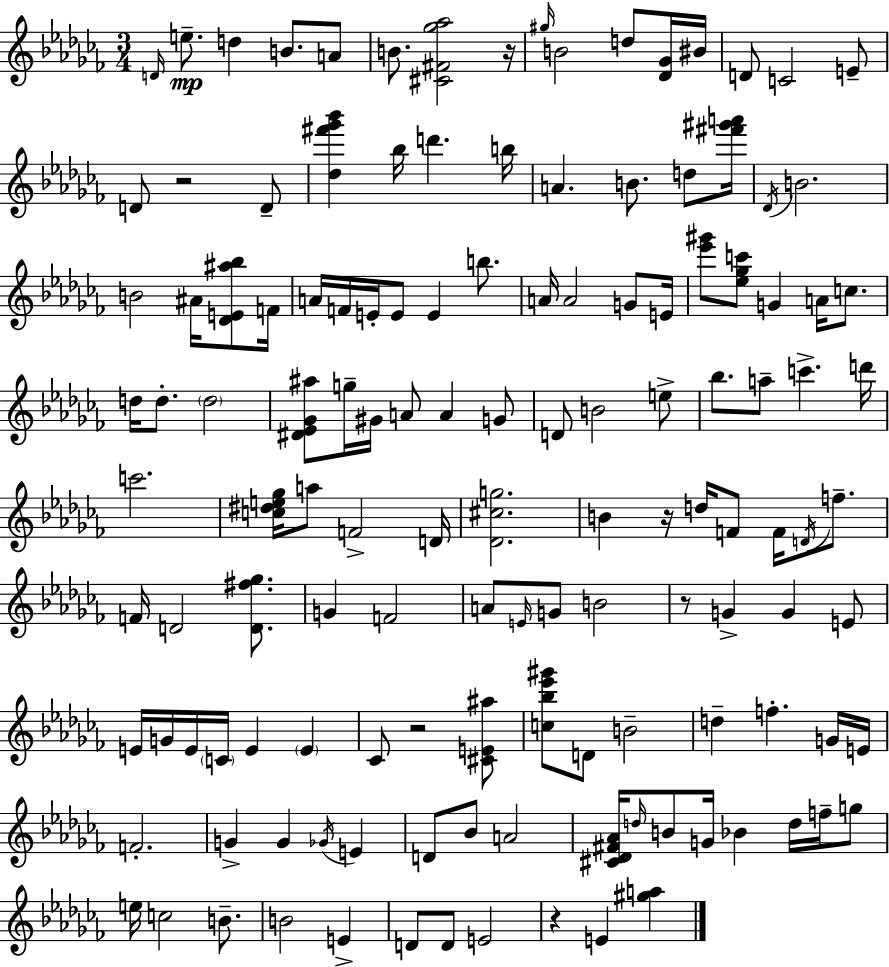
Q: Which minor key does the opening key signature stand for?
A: Ab minor